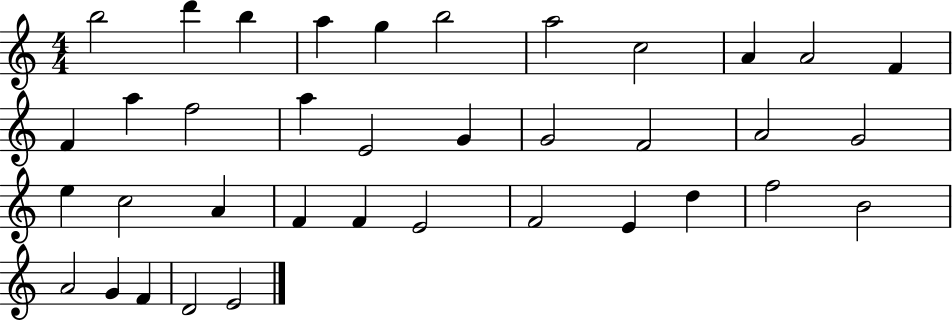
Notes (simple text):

B5/h D6/q B5/q A5/q G5/q B5/h A5/h C5/h A4/q A4/h F4/q F4/q A5/q F5/h A5/q E4/h G4/q G4/h F4/h A4/h G4/h E5/q C5/h A4/q F4/q F4/q E4/h F4/h E4/q D5/q F5/h B4/h A4/h G4/q F4/q D4/h E4/h